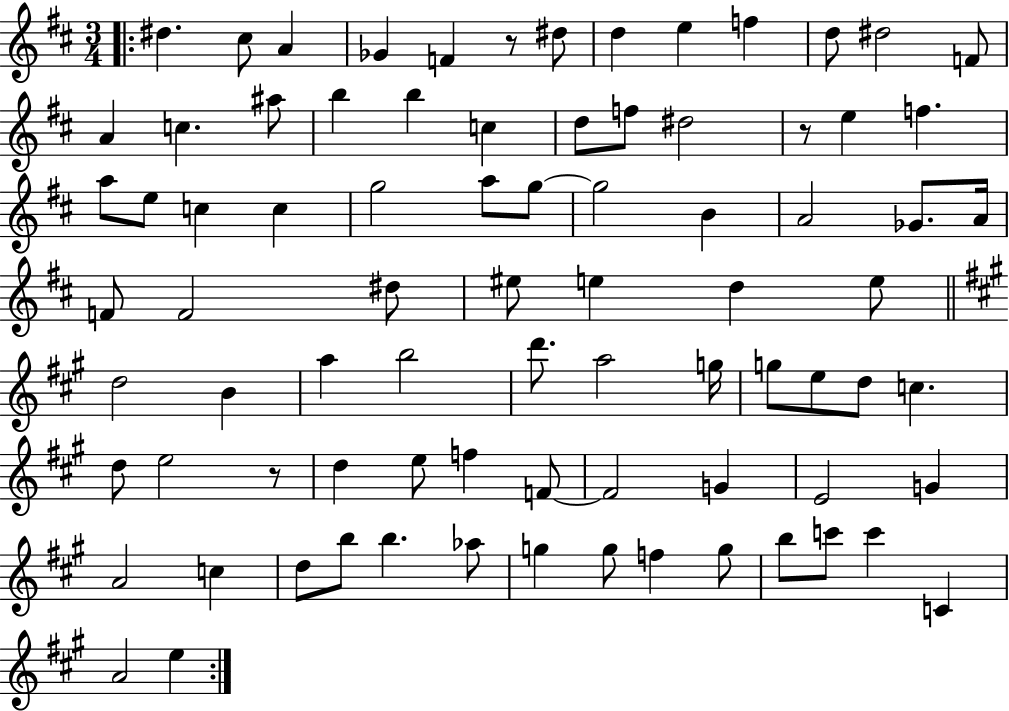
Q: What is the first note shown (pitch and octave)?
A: D#5